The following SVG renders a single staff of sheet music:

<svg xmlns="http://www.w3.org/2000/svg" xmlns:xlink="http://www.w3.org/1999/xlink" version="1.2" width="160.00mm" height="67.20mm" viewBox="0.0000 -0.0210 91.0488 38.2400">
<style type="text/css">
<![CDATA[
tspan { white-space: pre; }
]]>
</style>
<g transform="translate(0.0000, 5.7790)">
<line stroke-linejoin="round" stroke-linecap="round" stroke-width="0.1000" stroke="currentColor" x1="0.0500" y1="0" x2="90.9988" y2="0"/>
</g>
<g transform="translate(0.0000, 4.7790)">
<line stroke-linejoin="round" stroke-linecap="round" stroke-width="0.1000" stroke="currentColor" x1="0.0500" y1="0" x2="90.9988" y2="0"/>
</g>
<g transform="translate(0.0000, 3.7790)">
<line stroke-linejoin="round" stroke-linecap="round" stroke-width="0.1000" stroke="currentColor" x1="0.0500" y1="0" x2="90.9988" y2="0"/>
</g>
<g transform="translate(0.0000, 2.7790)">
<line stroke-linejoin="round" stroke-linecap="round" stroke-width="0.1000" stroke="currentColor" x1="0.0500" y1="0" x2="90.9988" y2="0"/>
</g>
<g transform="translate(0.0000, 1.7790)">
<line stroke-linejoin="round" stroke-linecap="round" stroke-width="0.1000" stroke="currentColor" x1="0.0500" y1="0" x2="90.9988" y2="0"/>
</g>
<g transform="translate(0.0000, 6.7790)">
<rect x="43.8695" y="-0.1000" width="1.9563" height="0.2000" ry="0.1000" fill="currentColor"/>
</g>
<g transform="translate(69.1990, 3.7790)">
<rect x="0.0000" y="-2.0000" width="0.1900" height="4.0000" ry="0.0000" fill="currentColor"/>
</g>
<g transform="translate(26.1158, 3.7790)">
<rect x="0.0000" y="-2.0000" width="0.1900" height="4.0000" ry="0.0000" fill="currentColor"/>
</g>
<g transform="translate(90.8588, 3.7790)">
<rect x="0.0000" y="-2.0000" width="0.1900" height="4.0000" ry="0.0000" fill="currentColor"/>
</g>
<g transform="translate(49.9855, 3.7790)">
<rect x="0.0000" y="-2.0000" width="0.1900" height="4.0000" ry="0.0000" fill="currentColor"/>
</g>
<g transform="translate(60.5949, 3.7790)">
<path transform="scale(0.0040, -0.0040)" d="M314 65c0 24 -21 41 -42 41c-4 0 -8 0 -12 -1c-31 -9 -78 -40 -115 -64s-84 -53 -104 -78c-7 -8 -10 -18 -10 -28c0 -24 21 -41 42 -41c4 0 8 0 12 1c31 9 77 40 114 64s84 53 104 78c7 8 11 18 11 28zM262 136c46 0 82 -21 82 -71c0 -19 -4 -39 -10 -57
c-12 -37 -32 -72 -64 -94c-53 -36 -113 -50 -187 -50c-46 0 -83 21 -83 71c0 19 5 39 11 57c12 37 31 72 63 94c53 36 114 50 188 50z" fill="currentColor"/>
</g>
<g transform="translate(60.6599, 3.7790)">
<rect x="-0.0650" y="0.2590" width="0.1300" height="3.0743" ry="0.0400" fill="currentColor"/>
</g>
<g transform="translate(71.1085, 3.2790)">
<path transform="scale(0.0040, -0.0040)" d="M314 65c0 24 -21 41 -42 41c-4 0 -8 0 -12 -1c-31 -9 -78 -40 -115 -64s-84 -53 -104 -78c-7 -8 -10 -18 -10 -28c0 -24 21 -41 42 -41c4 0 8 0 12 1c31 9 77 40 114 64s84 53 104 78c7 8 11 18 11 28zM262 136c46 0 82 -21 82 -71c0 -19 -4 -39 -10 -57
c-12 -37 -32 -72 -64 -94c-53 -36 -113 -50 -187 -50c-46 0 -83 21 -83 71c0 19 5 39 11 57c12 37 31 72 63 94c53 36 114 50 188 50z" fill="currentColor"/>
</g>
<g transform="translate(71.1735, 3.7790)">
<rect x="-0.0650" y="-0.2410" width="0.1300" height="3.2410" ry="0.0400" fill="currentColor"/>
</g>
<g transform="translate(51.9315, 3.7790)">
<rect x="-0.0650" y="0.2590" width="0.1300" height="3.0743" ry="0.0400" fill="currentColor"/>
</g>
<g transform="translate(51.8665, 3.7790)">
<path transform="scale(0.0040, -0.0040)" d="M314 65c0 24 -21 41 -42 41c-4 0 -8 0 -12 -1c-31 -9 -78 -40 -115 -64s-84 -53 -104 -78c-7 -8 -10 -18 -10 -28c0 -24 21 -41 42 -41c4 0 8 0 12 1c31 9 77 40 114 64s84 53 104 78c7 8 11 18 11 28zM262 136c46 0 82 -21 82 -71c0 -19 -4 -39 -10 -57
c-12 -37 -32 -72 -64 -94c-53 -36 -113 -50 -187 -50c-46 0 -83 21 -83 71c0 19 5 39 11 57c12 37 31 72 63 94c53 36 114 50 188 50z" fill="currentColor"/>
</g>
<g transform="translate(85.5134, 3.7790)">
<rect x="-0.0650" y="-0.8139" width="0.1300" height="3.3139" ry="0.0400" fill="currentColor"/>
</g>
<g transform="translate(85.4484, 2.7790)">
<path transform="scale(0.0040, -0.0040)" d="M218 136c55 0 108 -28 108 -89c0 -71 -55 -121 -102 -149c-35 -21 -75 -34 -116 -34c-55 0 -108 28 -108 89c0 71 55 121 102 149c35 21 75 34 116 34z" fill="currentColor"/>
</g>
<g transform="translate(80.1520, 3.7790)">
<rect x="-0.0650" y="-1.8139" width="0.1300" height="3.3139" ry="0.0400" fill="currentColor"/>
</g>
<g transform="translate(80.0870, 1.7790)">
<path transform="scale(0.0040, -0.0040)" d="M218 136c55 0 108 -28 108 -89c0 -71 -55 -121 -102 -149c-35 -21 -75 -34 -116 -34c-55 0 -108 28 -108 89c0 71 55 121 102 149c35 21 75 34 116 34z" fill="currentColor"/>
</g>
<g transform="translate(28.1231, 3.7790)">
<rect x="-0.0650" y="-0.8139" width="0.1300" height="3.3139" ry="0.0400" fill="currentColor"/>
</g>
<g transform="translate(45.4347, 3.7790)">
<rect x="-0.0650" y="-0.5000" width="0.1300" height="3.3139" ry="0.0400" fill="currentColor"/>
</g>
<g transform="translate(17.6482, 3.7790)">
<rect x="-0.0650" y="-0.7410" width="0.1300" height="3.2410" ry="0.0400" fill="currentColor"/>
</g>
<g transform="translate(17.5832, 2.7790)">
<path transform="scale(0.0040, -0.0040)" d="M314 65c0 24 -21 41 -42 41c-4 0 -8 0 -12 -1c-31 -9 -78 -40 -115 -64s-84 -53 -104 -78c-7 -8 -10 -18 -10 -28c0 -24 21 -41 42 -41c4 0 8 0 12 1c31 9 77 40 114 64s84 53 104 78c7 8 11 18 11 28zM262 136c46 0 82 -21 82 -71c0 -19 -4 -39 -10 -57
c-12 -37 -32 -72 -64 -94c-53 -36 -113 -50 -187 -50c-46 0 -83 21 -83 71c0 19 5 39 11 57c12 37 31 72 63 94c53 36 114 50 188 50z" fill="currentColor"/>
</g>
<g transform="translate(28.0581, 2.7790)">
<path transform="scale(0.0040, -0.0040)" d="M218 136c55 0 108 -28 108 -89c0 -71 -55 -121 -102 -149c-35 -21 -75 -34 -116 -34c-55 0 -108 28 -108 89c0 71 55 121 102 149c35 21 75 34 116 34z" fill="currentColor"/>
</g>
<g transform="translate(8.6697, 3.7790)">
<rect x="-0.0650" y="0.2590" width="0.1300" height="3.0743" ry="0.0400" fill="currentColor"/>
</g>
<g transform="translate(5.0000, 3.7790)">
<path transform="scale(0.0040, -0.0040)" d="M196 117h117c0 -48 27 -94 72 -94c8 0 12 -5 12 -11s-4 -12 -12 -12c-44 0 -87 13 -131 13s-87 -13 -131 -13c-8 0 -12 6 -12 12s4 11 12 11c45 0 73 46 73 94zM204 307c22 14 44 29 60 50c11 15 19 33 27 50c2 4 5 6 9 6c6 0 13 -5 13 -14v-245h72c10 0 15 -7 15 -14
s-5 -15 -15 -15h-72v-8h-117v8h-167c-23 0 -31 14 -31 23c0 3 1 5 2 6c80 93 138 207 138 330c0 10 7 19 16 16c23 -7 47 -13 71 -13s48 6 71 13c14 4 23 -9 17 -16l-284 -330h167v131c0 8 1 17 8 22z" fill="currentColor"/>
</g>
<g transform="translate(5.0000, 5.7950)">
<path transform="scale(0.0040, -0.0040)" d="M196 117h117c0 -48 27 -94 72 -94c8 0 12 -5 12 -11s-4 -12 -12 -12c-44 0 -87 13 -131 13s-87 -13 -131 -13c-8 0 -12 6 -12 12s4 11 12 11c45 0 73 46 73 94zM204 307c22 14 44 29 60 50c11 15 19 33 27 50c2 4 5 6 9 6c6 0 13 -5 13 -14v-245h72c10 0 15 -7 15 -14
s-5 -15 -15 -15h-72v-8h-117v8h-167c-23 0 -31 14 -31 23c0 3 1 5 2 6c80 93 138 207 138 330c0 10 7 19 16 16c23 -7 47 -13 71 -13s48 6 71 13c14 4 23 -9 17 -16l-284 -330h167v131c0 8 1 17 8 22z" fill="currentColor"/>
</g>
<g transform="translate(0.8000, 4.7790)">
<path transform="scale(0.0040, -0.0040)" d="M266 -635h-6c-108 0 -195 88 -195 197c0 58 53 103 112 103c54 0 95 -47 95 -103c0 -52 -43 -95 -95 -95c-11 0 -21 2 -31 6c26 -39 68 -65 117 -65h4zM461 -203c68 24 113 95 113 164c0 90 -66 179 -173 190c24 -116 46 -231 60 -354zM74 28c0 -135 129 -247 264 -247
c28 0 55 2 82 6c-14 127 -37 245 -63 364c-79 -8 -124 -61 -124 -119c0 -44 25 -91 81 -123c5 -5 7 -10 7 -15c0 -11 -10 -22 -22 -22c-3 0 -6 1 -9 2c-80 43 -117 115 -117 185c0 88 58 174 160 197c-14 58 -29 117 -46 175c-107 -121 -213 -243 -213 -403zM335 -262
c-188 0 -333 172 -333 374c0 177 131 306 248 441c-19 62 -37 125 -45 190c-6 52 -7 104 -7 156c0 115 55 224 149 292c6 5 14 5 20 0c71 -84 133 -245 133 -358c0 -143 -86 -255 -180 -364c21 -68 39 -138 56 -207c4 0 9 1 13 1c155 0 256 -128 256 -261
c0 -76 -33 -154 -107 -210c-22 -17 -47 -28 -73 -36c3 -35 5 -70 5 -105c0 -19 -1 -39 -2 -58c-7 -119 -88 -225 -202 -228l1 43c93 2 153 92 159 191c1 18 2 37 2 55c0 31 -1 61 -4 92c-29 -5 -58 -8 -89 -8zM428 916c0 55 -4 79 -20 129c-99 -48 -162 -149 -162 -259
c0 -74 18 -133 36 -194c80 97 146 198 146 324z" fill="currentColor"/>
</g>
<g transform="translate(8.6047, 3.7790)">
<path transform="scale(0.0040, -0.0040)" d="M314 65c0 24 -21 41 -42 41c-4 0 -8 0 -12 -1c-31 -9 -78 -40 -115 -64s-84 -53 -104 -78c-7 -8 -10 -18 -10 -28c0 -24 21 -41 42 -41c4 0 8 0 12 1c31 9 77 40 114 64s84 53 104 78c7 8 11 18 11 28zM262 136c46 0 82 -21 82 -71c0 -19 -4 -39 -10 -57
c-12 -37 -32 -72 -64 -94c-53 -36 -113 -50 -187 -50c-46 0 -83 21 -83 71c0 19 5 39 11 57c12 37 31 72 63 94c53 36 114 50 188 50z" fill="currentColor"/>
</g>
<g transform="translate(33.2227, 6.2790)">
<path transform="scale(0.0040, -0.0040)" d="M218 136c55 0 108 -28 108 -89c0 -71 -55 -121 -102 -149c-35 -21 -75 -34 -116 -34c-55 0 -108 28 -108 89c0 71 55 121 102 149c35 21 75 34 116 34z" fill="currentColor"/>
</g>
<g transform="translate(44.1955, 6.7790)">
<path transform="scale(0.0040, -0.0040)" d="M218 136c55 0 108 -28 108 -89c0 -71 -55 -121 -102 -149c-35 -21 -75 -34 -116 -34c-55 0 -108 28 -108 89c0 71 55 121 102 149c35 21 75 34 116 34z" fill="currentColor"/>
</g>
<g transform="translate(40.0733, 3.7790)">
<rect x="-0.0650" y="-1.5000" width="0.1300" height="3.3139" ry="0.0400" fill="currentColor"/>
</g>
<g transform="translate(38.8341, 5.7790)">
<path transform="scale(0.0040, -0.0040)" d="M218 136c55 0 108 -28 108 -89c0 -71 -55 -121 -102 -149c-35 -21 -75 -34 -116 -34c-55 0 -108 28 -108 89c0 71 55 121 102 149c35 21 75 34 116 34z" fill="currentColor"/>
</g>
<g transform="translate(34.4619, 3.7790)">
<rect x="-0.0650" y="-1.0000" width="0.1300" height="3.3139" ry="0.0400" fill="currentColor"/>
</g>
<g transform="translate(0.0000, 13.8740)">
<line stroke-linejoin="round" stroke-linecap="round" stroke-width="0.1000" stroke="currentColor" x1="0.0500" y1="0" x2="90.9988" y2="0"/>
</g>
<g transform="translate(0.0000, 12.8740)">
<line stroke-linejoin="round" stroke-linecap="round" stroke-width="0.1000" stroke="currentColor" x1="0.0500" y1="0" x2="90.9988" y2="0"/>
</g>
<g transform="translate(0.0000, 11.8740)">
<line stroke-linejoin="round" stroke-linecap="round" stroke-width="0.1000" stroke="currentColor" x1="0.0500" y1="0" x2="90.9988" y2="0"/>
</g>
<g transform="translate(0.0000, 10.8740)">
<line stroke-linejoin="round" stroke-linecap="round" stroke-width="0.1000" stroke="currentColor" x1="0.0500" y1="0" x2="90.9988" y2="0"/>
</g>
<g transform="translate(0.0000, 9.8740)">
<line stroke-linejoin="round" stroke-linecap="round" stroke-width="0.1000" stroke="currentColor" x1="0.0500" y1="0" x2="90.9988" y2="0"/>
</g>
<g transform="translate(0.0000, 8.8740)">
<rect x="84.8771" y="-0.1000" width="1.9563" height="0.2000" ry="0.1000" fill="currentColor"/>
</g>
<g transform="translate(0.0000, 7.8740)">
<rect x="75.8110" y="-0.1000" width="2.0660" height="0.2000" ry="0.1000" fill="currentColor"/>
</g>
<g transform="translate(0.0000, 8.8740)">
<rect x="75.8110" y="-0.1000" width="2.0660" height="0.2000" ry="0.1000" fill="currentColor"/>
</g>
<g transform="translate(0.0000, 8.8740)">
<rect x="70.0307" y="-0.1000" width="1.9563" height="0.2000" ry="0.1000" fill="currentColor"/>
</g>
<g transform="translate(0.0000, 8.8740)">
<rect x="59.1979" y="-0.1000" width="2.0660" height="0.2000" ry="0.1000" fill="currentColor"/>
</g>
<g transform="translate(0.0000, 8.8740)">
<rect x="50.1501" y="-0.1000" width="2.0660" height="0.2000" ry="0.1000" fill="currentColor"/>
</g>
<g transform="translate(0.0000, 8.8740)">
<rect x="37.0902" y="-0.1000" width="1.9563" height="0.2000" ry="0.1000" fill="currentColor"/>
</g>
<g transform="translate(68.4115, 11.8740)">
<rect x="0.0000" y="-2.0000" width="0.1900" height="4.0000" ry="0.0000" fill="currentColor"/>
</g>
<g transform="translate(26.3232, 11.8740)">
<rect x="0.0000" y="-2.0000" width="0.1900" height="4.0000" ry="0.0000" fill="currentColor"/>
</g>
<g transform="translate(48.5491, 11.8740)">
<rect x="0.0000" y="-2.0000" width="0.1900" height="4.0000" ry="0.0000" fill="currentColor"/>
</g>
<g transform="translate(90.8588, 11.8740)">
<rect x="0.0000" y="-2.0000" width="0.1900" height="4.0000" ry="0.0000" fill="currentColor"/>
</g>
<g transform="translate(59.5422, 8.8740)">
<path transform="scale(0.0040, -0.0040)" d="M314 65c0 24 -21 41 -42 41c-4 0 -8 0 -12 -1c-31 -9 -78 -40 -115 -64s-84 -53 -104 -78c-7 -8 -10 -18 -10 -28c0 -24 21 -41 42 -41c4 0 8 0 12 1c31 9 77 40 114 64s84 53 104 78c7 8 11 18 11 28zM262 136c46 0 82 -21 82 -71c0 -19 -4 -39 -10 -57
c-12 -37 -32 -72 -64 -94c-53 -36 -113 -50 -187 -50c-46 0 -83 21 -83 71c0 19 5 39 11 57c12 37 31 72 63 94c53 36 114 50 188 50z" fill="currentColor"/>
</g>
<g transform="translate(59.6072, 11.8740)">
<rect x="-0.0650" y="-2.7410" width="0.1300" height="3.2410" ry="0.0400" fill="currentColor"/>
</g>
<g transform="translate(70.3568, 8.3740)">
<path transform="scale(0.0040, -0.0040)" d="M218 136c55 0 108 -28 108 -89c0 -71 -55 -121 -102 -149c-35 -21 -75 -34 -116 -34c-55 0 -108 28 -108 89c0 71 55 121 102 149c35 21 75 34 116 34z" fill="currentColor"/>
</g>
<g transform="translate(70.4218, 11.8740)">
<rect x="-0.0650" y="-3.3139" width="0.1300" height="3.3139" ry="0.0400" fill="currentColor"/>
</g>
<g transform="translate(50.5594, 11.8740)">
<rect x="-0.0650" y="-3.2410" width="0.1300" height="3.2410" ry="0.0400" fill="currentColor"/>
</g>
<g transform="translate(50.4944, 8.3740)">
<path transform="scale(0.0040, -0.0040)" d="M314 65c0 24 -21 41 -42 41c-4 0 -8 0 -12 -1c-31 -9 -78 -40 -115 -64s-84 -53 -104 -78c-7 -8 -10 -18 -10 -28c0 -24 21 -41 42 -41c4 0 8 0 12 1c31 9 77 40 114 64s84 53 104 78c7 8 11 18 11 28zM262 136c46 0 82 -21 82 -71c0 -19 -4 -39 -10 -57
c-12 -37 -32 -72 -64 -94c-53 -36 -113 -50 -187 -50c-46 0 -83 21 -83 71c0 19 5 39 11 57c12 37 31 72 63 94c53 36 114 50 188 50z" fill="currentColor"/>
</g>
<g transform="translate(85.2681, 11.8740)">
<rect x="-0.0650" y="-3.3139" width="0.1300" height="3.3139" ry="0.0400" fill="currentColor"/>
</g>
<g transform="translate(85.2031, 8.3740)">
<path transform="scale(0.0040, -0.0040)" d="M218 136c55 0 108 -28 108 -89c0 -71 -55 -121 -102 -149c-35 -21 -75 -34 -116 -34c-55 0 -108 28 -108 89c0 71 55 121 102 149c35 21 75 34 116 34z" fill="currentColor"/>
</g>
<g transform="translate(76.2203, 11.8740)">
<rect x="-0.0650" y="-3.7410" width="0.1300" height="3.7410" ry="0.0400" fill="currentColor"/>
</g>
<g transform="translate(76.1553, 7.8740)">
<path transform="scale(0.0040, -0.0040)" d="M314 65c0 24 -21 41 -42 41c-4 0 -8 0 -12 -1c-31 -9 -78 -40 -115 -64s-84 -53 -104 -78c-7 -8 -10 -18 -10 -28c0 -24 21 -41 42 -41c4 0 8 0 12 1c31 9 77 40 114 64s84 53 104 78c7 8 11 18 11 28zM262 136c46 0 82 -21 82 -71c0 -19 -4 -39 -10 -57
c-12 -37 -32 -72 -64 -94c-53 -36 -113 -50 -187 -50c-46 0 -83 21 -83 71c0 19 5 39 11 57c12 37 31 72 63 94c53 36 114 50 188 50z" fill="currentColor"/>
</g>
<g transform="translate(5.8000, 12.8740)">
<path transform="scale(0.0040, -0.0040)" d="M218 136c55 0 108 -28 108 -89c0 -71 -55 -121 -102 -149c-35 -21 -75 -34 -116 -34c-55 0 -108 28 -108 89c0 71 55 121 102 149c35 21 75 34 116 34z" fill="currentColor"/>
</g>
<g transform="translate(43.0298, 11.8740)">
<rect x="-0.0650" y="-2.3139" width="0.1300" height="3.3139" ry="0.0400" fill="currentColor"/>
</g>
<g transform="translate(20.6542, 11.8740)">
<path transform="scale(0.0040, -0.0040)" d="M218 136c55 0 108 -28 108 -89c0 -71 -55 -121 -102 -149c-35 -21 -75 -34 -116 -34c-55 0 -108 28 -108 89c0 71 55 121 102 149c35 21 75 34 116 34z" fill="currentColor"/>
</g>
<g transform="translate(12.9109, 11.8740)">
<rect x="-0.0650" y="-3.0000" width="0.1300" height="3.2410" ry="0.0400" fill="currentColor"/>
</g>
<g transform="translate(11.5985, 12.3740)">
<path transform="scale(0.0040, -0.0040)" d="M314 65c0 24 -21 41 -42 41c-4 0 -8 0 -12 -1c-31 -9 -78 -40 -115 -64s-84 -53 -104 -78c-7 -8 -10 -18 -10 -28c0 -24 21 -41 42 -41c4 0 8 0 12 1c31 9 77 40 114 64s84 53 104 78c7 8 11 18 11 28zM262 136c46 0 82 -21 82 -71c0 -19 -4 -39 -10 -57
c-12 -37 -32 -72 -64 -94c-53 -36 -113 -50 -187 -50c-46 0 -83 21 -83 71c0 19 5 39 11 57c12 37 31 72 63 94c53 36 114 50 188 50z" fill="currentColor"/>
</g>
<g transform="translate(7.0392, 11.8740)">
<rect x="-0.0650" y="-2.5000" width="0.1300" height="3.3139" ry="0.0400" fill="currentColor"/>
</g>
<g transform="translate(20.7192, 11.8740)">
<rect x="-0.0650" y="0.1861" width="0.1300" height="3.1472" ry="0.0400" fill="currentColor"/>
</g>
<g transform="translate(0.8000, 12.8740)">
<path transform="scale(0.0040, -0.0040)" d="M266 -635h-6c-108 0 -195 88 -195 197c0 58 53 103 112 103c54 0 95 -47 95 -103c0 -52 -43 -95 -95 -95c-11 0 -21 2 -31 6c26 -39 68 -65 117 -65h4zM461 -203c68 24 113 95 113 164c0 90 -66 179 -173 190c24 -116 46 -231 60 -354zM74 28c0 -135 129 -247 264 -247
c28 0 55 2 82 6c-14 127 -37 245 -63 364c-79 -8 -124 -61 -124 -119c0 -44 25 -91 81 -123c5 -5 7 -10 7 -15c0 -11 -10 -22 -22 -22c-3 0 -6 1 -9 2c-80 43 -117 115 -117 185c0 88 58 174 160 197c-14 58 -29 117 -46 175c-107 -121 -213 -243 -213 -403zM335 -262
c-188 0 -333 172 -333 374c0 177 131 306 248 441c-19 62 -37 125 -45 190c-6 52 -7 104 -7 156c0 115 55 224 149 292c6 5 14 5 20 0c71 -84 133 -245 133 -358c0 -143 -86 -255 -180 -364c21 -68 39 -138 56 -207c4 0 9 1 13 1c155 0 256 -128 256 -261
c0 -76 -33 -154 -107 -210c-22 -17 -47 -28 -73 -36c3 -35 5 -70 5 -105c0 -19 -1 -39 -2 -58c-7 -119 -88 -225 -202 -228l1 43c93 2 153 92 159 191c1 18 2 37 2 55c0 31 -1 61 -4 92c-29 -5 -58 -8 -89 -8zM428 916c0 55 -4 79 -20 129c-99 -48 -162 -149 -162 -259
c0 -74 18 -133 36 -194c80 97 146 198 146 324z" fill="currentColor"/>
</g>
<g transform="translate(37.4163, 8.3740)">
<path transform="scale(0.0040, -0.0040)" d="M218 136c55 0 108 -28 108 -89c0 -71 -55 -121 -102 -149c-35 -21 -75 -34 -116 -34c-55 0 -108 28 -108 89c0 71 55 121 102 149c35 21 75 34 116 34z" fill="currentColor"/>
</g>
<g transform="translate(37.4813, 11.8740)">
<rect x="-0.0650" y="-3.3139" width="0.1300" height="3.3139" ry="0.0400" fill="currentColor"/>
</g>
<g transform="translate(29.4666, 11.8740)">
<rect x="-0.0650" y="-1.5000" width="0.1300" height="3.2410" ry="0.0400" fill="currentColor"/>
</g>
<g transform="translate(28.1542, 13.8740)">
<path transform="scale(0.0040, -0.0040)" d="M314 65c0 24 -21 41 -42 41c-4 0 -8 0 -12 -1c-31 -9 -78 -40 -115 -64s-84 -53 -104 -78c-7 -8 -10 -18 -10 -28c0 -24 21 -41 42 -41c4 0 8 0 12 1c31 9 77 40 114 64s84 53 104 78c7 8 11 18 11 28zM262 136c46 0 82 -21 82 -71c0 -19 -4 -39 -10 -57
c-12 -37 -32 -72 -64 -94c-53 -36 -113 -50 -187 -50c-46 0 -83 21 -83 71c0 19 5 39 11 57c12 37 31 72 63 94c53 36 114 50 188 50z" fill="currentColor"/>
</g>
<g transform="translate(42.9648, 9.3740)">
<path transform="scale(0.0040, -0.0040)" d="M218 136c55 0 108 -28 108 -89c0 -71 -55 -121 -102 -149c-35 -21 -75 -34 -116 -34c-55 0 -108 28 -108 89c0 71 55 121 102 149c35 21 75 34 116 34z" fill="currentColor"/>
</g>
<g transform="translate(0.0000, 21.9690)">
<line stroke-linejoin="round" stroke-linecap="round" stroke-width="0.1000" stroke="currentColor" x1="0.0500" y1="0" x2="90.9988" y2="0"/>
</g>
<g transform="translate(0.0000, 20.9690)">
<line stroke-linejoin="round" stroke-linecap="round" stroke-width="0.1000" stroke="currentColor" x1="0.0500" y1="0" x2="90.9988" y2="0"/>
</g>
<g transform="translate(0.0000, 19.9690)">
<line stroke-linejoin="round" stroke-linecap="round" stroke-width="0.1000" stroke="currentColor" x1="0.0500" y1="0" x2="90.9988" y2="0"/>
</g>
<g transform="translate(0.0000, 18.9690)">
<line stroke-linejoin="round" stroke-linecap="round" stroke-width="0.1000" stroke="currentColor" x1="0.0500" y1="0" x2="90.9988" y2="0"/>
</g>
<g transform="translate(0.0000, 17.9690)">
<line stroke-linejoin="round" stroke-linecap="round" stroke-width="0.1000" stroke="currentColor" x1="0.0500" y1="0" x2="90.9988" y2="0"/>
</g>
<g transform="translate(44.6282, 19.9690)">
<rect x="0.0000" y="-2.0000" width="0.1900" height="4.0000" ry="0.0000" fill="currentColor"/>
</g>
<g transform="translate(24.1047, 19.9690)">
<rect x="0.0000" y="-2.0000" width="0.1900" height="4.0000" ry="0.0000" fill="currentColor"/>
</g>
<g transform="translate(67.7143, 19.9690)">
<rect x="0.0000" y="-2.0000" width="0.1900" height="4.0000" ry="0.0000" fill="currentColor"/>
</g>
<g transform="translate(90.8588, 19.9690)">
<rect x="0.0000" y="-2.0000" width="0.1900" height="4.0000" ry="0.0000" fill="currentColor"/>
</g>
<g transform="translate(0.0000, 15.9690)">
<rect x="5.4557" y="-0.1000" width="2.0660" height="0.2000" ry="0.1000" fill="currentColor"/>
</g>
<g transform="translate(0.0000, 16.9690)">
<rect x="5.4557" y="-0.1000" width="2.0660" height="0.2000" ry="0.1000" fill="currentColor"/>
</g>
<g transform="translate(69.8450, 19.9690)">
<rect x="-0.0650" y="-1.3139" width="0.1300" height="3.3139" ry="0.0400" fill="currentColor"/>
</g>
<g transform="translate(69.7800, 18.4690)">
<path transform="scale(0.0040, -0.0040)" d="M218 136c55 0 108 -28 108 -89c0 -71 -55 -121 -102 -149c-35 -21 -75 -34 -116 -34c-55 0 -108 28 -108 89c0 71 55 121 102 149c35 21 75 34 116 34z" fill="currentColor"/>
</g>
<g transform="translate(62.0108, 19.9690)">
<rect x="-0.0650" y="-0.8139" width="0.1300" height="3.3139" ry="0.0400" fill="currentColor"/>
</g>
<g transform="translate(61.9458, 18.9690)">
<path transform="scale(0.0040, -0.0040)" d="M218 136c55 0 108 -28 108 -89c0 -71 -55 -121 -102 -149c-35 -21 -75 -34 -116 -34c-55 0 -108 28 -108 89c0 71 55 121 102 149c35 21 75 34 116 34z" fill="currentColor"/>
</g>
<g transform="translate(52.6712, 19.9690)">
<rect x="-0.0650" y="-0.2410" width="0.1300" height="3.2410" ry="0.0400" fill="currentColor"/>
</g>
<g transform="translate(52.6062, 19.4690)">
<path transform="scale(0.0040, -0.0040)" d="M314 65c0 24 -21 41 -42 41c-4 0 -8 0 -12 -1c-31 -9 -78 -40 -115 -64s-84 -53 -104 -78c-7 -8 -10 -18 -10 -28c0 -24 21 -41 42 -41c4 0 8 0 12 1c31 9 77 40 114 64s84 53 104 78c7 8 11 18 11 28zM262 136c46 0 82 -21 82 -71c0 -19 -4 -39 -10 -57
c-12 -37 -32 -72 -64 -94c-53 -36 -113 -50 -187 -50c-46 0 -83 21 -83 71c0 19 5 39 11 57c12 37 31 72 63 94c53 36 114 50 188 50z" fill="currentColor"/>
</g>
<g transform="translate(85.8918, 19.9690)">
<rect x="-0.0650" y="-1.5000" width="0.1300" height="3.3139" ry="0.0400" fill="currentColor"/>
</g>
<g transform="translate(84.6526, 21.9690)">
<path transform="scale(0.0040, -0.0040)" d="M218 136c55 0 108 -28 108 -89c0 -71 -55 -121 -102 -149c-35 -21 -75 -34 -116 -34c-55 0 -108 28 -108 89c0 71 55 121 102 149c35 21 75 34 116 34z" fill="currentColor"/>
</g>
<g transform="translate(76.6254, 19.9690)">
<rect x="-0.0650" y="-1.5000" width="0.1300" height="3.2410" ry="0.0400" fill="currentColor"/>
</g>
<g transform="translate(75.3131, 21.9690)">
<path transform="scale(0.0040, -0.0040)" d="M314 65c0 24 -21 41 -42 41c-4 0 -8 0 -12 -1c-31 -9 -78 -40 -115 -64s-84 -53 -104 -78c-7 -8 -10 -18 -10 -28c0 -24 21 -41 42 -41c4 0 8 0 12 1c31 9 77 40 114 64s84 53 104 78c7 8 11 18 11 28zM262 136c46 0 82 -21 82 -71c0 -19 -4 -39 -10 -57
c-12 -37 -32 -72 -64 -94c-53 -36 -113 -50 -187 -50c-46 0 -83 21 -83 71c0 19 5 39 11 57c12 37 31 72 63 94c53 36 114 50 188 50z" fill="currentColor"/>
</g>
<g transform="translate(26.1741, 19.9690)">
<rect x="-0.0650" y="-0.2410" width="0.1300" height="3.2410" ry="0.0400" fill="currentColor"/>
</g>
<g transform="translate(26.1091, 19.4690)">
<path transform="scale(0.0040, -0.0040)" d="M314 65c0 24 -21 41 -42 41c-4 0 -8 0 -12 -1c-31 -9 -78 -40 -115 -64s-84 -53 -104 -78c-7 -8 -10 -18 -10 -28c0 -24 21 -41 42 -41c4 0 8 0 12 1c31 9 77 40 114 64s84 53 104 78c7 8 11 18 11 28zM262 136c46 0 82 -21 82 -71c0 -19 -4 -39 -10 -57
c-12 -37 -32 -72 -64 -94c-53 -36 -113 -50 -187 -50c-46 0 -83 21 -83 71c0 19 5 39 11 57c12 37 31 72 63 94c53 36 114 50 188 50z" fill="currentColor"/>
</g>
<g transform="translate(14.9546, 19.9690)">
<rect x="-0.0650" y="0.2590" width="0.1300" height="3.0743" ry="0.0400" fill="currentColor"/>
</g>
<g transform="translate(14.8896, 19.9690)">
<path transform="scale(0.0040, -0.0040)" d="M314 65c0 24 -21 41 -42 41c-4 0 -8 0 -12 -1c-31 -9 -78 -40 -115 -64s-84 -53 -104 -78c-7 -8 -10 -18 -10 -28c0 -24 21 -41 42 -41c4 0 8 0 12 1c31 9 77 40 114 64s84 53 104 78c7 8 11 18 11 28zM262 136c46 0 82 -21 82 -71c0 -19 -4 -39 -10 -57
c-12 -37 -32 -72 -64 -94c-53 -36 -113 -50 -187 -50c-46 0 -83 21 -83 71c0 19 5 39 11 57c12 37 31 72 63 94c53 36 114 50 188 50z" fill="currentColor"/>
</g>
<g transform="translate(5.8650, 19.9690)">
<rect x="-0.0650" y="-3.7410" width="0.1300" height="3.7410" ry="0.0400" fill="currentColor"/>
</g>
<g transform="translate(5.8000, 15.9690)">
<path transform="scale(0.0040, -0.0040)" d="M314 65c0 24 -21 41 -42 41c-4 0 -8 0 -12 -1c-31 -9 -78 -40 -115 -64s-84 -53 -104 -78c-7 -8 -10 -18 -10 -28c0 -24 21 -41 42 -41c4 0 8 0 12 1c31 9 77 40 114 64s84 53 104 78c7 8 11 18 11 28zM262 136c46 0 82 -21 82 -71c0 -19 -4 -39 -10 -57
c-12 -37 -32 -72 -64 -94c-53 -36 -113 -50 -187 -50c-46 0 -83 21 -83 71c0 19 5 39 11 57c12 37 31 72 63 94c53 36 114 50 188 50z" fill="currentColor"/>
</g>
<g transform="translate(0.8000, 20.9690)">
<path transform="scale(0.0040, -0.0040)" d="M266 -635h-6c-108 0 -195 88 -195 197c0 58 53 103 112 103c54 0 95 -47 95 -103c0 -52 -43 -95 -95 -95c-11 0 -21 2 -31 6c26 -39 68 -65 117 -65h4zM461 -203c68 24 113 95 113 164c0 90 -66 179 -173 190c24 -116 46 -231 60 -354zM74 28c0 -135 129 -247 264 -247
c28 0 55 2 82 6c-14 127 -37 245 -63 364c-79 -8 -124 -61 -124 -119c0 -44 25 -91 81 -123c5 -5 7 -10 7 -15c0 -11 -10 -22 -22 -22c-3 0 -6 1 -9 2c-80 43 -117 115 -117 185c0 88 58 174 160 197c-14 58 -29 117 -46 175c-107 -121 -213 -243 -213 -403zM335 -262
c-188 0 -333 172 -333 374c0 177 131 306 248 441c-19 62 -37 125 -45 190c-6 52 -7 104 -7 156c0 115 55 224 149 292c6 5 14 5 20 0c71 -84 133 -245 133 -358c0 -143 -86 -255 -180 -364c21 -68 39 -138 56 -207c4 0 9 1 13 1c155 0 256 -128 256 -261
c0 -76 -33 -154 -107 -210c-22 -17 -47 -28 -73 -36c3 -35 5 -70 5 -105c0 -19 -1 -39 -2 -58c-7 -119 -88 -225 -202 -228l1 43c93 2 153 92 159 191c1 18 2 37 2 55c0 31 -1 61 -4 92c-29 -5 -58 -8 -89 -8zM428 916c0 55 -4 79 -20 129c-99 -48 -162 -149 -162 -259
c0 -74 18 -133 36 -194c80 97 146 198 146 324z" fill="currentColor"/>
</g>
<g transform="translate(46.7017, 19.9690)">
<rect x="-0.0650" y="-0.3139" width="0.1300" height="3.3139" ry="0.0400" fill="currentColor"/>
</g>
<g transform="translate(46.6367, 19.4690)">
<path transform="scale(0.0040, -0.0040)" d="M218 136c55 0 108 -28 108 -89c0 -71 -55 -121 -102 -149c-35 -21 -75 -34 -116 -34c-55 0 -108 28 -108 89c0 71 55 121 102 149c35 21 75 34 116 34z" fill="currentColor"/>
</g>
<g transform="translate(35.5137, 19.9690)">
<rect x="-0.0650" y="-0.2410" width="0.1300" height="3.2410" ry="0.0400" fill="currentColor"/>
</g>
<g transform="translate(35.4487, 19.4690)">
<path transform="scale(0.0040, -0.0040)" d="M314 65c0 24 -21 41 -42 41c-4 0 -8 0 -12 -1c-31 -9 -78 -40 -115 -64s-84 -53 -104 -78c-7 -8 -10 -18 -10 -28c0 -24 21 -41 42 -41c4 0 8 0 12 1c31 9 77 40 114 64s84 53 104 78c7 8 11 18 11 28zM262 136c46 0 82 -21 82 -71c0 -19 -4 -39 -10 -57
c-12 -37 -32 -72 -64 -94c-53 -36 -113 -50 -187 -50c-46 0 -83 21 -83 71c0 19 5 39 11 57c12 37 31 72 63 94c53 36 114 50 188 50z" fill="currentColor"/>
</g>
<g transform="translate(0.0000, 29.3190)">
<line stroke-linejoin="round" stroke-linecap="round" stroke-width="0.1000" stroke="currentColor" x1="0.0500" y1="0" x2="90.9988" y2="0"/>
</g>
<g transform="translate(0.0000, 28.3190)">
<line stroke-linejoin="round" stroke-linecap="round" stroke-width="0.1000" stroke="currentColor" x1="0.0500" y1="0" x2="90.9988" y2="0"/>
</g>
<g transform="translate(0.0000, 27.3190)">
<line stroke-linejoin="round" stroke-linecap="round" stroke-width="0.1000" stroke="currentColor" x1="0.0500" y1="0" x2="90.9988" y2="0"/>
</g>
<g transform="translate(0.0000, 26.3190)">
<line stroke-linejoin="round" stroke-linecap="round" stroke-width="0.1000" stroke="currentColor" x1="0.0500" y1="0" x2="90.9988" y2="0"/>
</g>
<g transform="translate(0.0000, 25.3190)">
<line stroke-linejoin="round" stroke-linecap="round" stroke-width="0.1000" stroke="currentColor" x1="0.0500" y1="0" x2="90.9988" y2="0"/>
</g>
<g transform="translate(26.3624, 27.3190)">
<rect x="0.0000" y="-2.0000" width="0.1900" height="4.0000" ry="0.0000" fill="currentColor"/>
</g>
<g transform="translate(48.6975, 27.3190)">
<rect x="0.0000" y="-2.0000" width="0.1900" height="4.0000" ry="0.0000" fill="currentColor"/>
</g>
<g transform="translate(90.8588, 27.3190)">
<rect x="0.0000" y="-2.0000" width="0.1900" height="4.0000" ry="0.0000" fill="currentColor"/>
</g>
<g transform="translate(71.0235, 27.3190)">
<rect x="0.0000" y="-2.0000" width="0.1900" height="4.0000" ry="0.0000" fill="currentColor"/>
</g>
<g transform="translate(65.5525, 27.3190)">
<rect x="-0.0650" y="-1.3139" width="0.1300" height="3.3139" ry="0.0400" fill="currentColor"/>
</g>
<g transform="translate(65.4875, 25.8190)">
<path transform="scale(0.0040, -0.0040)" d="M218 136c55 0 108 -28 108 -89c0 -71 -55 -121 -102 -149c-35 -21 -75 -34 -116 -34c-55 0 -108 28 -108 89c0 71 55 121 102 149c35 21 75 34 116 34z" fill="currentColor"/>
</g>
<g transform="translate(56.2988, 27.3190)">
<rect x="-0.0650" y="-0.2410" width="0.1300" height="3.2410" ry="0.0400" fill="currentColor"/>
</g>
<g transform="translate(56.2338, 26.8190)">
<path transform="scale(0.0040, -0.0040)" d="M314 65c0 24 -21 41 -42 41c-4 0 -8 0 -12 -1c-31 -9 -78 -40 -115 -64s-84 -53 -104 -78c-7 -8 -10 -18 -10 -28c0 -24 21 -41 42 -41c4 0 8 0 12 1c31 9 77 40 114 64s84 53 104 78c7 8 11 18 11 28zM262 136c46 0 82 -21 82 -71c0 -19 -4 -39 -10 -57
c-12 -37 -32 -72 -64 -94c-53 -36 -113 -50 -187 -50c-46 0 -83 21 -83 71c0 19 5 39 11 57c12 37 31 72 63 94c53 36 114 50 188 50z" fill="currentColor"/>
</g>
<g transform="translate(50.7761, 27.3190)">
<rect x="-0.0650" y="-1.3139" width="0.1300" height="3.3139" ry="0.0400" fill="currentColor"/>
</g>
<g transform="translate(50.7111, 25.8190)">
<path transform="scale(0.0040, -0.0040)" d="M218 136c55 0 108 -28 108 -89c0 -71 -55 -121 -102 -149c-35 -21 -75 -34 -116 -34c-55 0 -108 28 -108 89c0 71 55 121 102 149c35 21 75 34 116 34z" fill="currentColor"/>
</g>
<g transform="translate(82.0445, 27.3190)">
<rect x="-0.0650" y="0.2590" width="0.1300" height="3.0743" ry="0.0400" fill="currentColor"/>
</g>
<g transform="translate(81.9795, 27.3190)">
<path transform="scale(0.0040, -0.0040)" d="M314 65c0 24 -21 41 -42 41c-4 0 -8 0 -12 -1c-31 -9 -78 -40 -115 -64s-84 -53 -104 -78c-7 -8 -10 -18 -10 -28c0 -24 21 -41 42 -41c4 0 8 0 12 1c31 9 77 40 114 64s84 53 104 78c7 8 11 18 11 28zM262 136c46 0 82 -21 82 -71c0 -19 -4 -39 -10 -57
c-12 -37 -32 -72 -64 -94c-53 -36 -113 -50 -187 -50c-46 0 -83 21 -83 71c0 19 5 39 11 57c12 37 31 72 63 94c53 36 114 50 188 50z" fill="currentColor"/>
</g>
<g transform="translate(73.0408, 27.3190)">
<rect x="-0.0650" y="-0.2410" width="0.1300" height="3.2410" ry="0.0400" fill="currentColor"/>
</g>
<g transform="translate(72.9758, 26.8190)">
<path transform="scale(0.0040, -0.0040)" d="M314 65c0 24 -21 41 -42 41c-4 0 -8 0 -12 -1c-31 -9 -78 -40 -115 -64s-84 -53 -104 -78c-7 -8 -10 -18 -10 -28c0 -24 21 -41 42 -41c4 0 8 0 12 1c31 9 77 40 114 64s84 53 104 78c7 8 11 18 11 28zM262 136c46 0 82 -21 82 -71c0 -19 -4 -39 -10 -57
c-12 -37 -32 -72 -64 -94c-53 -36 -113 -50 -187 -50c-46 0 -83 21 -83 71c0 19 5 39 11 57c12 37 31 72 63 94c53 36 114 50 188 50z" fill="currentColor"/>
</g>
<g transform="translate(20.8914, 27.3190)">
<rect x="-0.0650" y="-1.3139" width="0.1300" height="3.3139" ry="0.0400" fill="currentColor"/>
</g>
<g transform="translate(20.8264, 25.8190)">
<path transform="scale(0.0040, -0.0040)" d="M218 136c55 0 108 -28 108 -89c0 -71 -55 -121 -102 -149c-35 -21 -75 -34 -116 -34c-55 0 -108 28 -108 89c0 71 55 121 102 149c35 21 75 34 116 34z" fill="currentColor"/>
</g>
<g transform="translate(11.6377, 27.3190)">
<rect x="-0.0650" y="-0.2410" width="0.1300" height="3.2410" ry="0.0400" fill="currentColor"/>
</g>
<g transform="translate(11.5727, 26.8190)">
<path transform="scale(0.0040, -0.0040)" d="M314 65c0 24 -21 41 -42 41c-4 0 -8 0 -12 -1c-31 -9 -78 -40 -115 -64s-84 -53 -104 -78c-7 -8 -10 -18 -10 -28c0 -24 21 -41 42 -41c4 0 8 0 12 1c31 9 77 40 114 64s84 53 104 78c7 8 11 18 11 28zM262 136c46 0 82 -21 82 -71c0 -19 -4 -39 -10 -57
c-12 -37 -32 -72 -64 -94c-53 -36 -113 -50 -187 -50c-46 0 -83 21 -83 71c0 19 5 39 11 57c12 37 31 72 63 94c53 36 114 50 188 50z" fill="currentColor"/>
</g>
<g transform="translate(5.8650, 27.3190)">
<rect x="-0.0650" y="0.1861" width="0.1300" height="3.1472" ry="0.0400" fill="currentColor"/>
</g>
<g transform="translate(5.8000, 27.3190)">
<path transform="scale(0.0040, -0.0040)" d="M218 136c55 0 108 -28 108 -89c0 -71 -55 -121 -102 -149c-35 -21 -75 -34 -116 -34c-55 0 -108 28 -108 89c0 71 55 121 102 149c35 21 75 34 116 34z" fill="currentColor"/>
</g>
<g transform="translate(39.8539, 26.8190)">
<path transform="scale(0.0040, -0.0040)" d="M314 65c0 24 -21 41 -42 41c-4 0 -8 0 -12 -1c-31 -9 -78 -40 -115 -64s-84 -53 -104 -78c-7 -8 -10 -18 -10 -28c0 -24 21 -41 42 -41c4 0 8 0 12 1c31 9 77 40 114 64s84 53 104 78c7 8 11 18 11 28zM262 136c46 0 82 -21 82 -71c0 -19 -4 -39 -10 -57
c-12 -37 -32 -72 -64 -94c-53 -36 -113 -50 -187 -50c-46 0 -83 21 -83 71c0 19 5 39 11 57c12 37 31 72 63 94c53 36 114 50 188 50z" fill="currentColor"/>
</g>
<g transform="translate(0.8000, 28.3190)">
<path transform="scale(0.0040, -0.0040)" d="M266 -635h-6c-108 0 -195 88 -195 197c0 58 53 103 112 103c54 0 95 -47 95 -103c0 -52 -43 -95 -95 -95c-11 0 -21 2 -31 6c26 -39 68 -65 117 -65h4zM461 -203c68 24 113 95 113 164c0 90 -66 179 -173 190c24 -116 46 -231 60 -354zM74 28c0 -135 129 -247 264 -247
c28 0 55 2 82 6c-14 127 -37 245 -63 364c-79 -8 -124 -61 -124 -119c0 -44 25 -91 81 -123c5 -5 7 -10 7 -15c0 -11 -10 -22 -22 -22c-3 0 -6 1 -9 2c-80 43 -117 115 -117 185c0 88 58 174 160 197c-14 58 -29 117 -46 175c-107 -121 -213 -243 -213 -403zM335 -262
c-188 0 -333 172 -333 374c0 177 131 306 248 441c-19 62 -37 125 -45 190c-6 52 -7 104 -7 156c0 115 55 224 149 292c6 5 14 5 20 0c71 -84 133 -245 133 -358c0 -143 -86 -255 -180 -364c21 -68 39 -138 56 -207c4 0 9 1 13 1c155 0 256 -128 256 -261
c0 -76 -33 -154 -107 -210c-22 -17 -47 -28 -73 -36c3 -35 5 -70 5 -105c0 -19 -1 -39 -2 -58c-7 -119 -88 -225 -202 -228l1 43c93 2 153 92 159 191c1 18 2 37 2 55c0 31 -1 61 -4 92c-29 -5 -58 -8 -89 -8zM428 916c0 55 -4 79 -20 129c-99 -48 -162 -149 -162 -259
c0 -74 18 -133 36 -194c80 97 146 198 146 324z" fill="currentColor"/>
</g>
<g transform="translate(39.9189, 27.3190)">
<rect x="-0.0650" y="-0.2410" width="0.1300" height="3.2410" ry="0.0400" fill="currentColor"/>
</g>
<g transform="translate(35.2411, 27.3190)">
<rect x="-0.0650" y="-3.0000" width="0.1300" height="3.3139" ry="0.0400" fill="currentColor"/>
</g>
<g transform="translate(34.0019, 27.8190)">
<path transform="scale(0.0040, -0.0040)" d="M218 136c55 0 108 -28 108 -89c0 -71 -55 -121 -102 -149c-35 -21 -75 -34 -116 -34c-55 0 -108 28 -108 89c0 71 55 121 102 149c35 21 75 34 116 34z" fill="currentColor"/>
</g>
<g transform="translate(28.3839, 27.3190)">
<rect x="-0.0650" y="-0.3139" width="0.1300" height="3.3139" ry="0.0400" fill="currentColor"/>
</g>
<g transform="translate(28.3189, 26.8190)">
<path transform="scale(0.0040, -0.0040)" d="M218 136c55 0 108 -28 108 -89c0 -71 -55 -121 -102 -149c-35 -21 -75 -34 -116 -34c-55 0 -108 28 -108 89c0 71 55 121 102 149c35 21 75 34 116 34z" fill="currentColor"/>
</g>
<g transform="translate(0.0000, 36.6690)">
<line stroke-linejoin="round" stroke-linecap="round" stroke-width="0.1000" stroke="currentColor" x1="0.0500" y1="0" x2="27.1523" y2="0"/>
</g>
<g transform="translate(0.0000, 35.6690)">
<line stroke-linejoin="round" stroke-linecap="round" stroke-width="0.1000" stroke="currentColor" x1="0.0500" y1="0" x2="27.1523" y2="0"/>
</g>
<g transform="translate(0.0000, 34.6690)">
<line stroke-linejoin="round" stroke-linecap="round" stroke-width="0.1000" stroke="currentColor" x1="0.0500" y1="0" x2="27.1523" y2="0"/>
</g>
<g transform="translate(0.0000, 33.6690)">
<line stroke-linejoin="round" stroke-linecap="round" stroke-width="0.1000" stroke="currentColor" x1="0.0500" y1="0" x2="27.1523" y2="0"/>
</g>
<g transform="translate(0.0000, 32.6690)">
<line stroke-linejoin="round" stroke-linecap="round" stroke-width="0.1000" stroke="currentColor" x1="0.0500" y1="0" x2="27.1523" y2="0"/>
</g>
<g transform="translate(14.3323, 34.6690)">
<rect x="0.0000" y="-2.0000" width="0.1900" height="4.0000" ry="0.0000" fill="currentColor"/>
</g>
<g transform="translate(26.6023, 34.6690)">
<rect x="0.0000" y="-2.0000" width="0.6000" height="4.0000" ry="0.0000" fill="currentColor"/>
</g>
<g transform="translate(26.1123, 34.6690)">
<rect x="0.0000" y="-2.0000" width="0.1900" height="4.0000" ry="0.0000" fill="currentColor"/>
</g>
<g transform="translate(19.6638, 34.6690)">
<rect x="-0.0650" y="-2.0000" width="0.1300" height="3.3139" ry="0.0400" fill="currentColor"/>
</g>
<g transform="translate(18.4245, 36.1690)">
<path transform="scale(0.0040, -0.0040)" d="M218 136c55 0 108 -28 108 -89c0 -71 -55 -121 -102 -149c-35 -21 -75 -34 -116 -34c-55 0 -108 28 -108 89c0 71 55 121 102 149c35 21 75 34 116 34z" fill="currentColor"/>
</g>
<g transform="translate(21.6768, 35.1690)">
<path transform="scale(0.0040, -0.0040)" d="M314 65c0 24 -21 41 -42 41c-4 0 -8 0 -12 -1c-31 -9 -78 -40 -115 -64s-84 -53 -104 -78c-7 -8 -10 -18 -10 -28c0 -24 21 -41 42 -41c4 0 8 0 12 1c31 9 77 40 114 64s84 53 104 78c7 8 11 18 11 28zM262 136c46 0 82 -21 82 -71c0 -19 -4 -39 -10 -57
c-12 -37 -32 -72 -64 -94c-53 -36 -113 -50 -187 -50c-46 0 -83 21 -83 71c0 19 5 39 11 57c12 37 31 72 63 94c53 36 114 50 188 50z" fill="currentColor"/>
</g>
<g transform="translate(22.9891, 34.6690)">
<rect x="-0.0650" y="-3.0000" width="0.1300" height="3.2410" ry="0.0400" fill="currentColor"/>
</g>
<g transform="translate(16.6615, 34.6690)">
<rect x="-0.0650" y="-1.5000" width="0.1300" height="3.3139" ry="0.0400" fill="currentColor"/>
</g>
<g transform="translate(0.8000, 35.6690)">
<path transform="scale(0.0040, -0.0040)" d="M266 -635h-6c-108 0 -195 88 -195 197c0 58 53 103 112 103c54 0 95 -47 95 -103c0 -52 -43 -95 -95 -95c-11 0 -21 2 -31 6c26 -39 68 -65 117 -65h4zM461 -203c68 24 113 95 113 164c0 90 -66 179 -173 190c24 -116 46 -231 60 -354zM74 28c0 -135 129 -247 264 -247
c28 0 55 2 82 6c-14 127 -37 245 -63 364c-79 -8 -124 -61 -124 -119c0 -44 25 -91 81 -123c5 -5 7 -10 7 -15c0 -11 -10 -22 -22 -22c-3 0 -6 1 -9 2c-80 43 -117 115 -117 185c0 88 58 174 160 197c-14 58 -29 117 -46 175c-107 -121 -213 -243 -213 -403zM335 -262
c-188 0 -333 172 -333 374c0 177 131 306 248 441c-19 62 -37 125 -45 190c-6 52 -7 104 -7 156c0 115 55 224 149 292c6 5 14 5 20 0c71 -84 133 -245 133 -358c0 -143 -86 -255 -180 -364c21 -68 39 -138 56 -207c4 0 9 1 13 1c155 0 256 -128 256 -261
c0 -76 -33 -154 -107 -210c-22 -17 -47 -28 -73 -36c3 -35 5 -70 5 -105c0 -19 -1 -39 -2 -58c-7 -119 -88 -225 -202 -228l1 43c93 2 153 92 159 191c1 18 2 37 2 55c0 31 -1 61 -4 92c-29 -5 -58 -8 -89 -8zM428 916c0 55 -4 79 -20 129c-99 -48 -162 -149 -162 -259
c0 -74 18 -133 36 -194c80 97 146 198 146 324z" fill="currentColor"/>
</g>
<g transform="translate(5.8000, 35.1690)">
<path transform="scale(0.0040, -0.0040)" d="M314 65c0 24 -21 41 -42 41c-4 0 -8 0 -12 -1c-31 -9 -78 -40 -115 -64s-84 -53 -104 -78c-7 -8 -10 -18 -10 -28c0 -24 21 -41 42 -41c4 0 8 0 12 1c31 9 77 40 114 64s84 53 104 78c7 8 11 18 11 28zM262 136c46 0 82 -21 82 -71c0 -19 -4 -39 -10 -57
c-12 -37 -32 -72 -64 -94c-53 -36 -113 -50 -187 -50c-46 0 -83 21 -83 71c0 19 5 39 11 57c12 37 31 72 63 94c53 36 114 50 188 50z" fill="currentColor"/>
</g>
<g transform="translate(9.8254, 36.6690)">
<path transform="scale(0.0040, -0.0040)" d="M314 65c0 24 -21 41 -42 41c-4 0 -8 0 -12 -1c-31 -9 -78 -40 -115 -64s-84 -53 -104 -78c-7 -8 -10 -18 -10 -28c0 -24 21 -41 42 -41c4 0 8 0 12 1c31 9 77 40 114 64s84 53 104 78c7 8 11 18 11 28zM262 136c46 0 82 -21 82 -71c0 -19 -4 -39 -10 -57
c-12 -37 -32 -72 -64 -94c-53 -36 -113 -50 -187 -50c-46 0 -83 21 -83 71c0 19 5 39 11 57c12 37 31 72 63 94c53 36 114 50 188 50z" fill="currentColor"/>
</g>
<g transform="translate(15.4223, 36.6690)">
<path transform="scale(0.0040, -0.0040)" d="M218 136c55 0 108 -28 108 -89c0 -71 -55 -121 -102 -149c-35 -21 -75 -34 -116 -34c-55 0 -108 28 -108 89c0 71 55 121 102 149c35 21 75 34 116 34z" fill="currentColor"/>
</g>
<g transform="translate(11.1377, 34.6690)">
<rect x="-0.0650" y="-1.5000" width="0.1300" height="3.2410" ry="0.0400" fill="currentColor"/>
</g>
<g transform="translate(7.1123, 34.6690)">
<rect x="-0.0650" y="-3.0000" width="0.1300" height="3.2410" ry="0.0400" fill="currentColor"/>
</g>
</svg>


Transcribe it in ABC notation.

X:1
T:
M:4/4
L:1/8
K:C
B4 d4 | d2 D2 E2 C2 | B4 B4 | c4 f2 d2 |
G2 A4 B2 | E4 b2 g2 | b4 a4 | b2 c'4 b2 |
c'4 B4 | c4 c4 | c2 c4 d2 | e2 E4 E2 |
B2 c4 e2 | c2 A2 c4 | e2 c4 e2 | c4 B4 |
A4 E4 | E2 F2 A4 |]